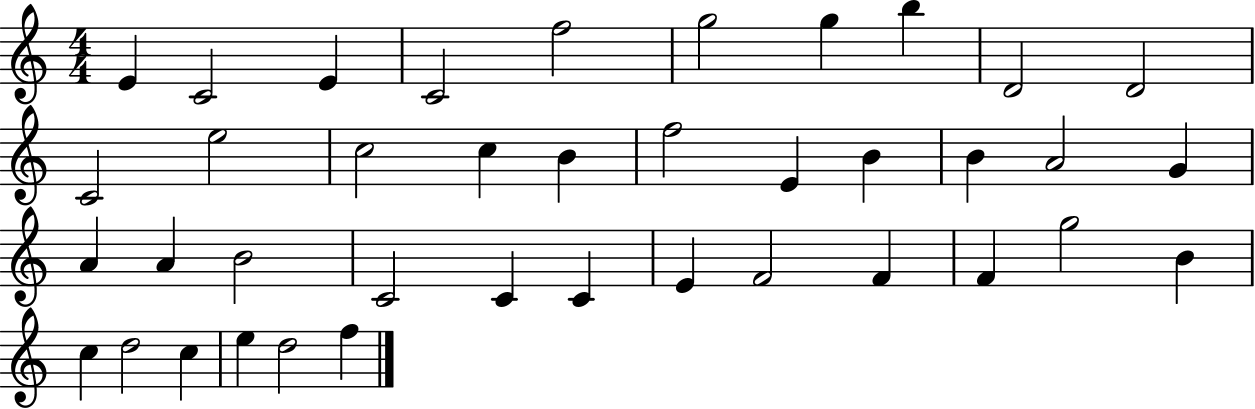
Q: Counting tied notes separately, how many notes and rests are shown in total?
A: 39